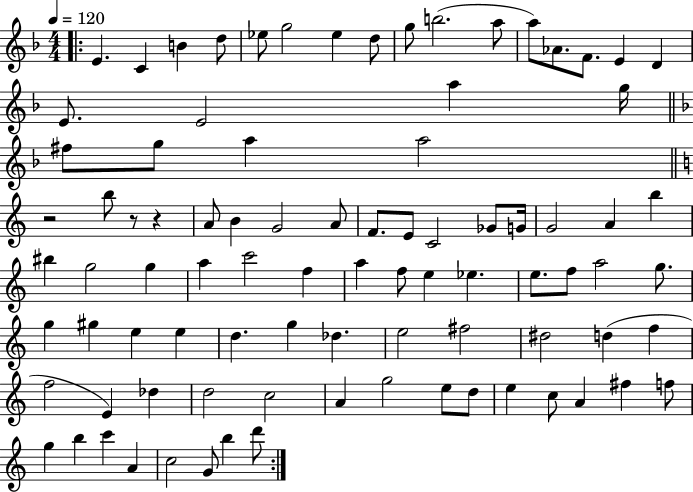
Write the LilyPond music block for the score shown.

{
  \clef treble
  \numericTimeSignature
  \time 4/4
  \key f \major
  \tempo 4 = 120
  \repeat volta 2 { \bar ".|:" e'4. c'4 b'4 d''8 | ees''8 g''2 ees''4 d''8 | g''8 b''2.( a''8 | a''8) aes'8. f'8. e'4 d'4 | \break e'8. e'2 a''4 g''16 | \bar "||" \break \key f \major fis''8 g''8 a''4 a''2 | \bar "||" \break \key c \major r2 b''8 r8 r4 | a'8 b'4 g'2 a'8 | f'8. e'8 c'2 ges'8 g'16 | g'2 a'4 b''4 | \break bis''4 g''2 g''4 | a''4 c'''2 f''4 | a''4 f''8 e''4 ees''4. | e''8. f''8 a''2 g''8. | \break g''4 gis''4 e''4 e''4 | d''4. g''4 des''4. | e''2 fis''2 | dis''2 d''4( f''4 | \break f''2 e'4) des''4 | d''2 c''2 | a'4 g''2 e''8 d''8 | e''4 c''8 a'4 fis''4 f''8 | \break g''4 b''4 c'''4 a'4 | c''2 g'8 b''4 d'''8 | }
}